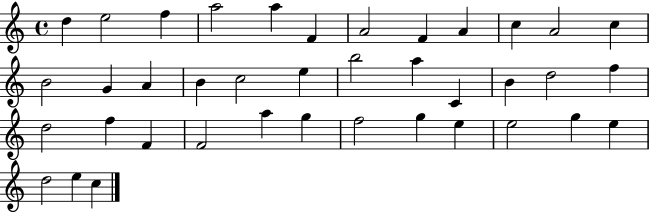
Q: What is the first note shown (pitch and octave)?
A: D5